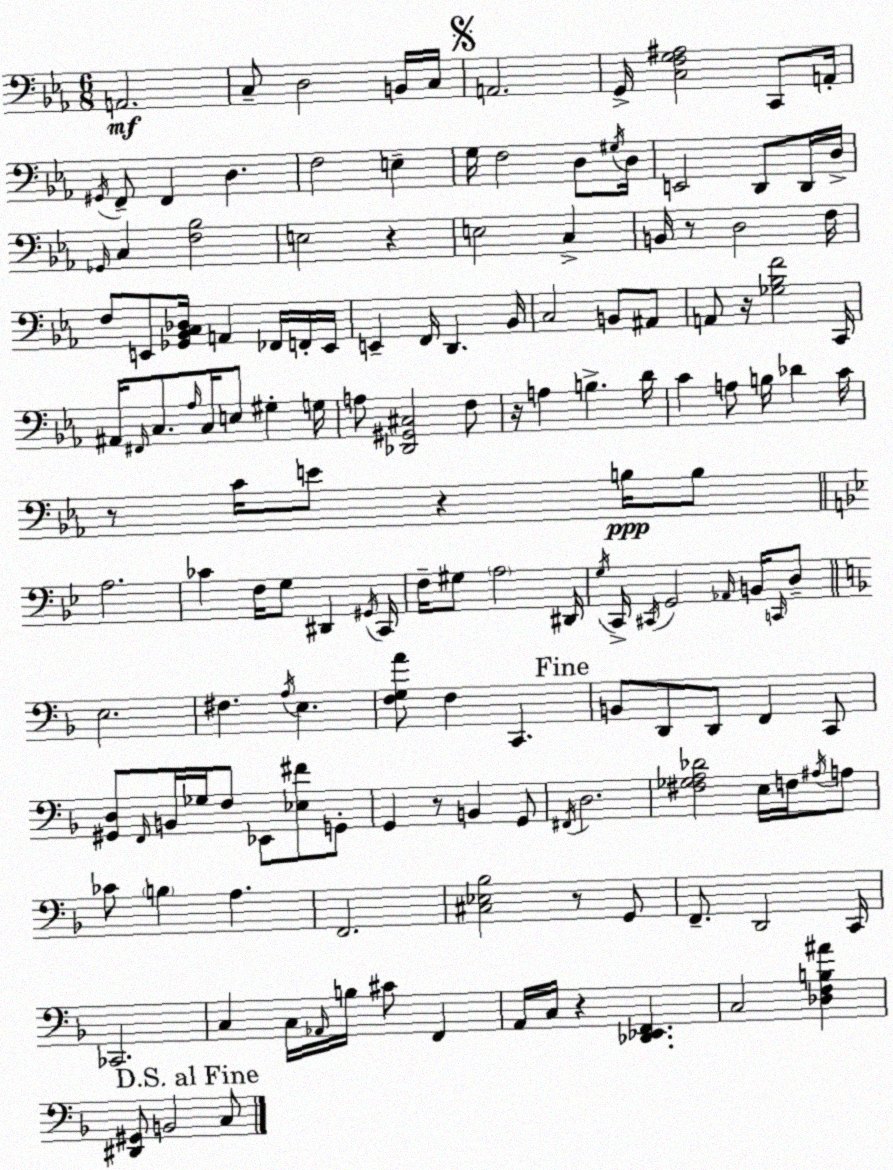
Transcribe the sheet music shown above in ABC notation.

X:1
T:
M:6/8
L:1/8
K:Cm clef=bass
!mf!=A,,6 | !tenuto!C, D,4 =B,,/2 C,/2 !segno!| =A,,6 | !accent!G,,/2 [C,F,G,^A,]4 C,, .=A,,/2 |
{/^G,,/2} !tenuto!F,, F,,2 D,3 | F,4 !tenuto!=E,2 | G,/2 F,4 D, {/^G,/2} D,/2 | =E,,4 D,, D,,/2 !accent!D,/2 |
{_G,,/2} C,2 [F,B,]4 | =E,4 z2 | =E,4 !accent!C,2 | =B,,/2 z D,4 F,/2 |
F, =E,, [_G,,B,,C,_D,]/2 =A,,2 _F,,/2 .=F,,/2 =E,,/2 | !tenuto!=E,,2 F,,/2 D,,3 B,,/2 | C,4 =B,, ^A,, | =A,, z/2 [_G,B,F]4 C,,/2 |
^A,,/2 {^F,,/2} C,3/2 {_A,/2} C,/2 =E, .^G,2 =G,/2 | =A, [_D,,^G,,^C,]4 F, | z/2 =A,2 !accent!=B,3 D/2 | C2 =A, =B,/2 _D2 C/2 |
z C/2 =E z2 !ppp!=B,/2 =B, ||
K:Gm clef=bass
A,6 | _C2 F,/2 G, ^D,,2 {/^G,,/2} =C,,/2 | !tenuto!F,/2 ^G, A,4 ^D,,/2 | {/G,/2} !accent!C,,/2 {/^C,,/2} G,,4 {_A,,/2} =B,,/2 {=C,,/2} !tenuto!D, ||
K:F clef=bass
E,6 | ^F,3 {/A,/2} E,3 | [F,G,A] F,2 C,,3 "^Fine"| =B,, D,, D,, F,,2 C,, |
[^G,,D,] {F,,/2} =B,,/2 _G,/2 F, _E,, [_E,^F] .=G,, | G,,2 z =B,,2 G,, | {/^F,,/2} D,6 | [^F,_G,A,_D]4 E,/2 =F,/2 {/^A,/2} =A, |
_C =B,2 A,3 | F,,6 | [^C,_E,B,]4 z G,, | !tenuto!F,,3/2 D,,4 C,,/2 |
_C,,6 | C,2 C,/2 {_A,,/2} =B,/2 ^C F,,2 | A,,/2 C,/2 z2 [_D,,_E,,F,,]3 | C,4 [_D,F,=B,^A]2 |
[^D,,^G,,] =B,,4 C, "^D.S. al Fine"|]